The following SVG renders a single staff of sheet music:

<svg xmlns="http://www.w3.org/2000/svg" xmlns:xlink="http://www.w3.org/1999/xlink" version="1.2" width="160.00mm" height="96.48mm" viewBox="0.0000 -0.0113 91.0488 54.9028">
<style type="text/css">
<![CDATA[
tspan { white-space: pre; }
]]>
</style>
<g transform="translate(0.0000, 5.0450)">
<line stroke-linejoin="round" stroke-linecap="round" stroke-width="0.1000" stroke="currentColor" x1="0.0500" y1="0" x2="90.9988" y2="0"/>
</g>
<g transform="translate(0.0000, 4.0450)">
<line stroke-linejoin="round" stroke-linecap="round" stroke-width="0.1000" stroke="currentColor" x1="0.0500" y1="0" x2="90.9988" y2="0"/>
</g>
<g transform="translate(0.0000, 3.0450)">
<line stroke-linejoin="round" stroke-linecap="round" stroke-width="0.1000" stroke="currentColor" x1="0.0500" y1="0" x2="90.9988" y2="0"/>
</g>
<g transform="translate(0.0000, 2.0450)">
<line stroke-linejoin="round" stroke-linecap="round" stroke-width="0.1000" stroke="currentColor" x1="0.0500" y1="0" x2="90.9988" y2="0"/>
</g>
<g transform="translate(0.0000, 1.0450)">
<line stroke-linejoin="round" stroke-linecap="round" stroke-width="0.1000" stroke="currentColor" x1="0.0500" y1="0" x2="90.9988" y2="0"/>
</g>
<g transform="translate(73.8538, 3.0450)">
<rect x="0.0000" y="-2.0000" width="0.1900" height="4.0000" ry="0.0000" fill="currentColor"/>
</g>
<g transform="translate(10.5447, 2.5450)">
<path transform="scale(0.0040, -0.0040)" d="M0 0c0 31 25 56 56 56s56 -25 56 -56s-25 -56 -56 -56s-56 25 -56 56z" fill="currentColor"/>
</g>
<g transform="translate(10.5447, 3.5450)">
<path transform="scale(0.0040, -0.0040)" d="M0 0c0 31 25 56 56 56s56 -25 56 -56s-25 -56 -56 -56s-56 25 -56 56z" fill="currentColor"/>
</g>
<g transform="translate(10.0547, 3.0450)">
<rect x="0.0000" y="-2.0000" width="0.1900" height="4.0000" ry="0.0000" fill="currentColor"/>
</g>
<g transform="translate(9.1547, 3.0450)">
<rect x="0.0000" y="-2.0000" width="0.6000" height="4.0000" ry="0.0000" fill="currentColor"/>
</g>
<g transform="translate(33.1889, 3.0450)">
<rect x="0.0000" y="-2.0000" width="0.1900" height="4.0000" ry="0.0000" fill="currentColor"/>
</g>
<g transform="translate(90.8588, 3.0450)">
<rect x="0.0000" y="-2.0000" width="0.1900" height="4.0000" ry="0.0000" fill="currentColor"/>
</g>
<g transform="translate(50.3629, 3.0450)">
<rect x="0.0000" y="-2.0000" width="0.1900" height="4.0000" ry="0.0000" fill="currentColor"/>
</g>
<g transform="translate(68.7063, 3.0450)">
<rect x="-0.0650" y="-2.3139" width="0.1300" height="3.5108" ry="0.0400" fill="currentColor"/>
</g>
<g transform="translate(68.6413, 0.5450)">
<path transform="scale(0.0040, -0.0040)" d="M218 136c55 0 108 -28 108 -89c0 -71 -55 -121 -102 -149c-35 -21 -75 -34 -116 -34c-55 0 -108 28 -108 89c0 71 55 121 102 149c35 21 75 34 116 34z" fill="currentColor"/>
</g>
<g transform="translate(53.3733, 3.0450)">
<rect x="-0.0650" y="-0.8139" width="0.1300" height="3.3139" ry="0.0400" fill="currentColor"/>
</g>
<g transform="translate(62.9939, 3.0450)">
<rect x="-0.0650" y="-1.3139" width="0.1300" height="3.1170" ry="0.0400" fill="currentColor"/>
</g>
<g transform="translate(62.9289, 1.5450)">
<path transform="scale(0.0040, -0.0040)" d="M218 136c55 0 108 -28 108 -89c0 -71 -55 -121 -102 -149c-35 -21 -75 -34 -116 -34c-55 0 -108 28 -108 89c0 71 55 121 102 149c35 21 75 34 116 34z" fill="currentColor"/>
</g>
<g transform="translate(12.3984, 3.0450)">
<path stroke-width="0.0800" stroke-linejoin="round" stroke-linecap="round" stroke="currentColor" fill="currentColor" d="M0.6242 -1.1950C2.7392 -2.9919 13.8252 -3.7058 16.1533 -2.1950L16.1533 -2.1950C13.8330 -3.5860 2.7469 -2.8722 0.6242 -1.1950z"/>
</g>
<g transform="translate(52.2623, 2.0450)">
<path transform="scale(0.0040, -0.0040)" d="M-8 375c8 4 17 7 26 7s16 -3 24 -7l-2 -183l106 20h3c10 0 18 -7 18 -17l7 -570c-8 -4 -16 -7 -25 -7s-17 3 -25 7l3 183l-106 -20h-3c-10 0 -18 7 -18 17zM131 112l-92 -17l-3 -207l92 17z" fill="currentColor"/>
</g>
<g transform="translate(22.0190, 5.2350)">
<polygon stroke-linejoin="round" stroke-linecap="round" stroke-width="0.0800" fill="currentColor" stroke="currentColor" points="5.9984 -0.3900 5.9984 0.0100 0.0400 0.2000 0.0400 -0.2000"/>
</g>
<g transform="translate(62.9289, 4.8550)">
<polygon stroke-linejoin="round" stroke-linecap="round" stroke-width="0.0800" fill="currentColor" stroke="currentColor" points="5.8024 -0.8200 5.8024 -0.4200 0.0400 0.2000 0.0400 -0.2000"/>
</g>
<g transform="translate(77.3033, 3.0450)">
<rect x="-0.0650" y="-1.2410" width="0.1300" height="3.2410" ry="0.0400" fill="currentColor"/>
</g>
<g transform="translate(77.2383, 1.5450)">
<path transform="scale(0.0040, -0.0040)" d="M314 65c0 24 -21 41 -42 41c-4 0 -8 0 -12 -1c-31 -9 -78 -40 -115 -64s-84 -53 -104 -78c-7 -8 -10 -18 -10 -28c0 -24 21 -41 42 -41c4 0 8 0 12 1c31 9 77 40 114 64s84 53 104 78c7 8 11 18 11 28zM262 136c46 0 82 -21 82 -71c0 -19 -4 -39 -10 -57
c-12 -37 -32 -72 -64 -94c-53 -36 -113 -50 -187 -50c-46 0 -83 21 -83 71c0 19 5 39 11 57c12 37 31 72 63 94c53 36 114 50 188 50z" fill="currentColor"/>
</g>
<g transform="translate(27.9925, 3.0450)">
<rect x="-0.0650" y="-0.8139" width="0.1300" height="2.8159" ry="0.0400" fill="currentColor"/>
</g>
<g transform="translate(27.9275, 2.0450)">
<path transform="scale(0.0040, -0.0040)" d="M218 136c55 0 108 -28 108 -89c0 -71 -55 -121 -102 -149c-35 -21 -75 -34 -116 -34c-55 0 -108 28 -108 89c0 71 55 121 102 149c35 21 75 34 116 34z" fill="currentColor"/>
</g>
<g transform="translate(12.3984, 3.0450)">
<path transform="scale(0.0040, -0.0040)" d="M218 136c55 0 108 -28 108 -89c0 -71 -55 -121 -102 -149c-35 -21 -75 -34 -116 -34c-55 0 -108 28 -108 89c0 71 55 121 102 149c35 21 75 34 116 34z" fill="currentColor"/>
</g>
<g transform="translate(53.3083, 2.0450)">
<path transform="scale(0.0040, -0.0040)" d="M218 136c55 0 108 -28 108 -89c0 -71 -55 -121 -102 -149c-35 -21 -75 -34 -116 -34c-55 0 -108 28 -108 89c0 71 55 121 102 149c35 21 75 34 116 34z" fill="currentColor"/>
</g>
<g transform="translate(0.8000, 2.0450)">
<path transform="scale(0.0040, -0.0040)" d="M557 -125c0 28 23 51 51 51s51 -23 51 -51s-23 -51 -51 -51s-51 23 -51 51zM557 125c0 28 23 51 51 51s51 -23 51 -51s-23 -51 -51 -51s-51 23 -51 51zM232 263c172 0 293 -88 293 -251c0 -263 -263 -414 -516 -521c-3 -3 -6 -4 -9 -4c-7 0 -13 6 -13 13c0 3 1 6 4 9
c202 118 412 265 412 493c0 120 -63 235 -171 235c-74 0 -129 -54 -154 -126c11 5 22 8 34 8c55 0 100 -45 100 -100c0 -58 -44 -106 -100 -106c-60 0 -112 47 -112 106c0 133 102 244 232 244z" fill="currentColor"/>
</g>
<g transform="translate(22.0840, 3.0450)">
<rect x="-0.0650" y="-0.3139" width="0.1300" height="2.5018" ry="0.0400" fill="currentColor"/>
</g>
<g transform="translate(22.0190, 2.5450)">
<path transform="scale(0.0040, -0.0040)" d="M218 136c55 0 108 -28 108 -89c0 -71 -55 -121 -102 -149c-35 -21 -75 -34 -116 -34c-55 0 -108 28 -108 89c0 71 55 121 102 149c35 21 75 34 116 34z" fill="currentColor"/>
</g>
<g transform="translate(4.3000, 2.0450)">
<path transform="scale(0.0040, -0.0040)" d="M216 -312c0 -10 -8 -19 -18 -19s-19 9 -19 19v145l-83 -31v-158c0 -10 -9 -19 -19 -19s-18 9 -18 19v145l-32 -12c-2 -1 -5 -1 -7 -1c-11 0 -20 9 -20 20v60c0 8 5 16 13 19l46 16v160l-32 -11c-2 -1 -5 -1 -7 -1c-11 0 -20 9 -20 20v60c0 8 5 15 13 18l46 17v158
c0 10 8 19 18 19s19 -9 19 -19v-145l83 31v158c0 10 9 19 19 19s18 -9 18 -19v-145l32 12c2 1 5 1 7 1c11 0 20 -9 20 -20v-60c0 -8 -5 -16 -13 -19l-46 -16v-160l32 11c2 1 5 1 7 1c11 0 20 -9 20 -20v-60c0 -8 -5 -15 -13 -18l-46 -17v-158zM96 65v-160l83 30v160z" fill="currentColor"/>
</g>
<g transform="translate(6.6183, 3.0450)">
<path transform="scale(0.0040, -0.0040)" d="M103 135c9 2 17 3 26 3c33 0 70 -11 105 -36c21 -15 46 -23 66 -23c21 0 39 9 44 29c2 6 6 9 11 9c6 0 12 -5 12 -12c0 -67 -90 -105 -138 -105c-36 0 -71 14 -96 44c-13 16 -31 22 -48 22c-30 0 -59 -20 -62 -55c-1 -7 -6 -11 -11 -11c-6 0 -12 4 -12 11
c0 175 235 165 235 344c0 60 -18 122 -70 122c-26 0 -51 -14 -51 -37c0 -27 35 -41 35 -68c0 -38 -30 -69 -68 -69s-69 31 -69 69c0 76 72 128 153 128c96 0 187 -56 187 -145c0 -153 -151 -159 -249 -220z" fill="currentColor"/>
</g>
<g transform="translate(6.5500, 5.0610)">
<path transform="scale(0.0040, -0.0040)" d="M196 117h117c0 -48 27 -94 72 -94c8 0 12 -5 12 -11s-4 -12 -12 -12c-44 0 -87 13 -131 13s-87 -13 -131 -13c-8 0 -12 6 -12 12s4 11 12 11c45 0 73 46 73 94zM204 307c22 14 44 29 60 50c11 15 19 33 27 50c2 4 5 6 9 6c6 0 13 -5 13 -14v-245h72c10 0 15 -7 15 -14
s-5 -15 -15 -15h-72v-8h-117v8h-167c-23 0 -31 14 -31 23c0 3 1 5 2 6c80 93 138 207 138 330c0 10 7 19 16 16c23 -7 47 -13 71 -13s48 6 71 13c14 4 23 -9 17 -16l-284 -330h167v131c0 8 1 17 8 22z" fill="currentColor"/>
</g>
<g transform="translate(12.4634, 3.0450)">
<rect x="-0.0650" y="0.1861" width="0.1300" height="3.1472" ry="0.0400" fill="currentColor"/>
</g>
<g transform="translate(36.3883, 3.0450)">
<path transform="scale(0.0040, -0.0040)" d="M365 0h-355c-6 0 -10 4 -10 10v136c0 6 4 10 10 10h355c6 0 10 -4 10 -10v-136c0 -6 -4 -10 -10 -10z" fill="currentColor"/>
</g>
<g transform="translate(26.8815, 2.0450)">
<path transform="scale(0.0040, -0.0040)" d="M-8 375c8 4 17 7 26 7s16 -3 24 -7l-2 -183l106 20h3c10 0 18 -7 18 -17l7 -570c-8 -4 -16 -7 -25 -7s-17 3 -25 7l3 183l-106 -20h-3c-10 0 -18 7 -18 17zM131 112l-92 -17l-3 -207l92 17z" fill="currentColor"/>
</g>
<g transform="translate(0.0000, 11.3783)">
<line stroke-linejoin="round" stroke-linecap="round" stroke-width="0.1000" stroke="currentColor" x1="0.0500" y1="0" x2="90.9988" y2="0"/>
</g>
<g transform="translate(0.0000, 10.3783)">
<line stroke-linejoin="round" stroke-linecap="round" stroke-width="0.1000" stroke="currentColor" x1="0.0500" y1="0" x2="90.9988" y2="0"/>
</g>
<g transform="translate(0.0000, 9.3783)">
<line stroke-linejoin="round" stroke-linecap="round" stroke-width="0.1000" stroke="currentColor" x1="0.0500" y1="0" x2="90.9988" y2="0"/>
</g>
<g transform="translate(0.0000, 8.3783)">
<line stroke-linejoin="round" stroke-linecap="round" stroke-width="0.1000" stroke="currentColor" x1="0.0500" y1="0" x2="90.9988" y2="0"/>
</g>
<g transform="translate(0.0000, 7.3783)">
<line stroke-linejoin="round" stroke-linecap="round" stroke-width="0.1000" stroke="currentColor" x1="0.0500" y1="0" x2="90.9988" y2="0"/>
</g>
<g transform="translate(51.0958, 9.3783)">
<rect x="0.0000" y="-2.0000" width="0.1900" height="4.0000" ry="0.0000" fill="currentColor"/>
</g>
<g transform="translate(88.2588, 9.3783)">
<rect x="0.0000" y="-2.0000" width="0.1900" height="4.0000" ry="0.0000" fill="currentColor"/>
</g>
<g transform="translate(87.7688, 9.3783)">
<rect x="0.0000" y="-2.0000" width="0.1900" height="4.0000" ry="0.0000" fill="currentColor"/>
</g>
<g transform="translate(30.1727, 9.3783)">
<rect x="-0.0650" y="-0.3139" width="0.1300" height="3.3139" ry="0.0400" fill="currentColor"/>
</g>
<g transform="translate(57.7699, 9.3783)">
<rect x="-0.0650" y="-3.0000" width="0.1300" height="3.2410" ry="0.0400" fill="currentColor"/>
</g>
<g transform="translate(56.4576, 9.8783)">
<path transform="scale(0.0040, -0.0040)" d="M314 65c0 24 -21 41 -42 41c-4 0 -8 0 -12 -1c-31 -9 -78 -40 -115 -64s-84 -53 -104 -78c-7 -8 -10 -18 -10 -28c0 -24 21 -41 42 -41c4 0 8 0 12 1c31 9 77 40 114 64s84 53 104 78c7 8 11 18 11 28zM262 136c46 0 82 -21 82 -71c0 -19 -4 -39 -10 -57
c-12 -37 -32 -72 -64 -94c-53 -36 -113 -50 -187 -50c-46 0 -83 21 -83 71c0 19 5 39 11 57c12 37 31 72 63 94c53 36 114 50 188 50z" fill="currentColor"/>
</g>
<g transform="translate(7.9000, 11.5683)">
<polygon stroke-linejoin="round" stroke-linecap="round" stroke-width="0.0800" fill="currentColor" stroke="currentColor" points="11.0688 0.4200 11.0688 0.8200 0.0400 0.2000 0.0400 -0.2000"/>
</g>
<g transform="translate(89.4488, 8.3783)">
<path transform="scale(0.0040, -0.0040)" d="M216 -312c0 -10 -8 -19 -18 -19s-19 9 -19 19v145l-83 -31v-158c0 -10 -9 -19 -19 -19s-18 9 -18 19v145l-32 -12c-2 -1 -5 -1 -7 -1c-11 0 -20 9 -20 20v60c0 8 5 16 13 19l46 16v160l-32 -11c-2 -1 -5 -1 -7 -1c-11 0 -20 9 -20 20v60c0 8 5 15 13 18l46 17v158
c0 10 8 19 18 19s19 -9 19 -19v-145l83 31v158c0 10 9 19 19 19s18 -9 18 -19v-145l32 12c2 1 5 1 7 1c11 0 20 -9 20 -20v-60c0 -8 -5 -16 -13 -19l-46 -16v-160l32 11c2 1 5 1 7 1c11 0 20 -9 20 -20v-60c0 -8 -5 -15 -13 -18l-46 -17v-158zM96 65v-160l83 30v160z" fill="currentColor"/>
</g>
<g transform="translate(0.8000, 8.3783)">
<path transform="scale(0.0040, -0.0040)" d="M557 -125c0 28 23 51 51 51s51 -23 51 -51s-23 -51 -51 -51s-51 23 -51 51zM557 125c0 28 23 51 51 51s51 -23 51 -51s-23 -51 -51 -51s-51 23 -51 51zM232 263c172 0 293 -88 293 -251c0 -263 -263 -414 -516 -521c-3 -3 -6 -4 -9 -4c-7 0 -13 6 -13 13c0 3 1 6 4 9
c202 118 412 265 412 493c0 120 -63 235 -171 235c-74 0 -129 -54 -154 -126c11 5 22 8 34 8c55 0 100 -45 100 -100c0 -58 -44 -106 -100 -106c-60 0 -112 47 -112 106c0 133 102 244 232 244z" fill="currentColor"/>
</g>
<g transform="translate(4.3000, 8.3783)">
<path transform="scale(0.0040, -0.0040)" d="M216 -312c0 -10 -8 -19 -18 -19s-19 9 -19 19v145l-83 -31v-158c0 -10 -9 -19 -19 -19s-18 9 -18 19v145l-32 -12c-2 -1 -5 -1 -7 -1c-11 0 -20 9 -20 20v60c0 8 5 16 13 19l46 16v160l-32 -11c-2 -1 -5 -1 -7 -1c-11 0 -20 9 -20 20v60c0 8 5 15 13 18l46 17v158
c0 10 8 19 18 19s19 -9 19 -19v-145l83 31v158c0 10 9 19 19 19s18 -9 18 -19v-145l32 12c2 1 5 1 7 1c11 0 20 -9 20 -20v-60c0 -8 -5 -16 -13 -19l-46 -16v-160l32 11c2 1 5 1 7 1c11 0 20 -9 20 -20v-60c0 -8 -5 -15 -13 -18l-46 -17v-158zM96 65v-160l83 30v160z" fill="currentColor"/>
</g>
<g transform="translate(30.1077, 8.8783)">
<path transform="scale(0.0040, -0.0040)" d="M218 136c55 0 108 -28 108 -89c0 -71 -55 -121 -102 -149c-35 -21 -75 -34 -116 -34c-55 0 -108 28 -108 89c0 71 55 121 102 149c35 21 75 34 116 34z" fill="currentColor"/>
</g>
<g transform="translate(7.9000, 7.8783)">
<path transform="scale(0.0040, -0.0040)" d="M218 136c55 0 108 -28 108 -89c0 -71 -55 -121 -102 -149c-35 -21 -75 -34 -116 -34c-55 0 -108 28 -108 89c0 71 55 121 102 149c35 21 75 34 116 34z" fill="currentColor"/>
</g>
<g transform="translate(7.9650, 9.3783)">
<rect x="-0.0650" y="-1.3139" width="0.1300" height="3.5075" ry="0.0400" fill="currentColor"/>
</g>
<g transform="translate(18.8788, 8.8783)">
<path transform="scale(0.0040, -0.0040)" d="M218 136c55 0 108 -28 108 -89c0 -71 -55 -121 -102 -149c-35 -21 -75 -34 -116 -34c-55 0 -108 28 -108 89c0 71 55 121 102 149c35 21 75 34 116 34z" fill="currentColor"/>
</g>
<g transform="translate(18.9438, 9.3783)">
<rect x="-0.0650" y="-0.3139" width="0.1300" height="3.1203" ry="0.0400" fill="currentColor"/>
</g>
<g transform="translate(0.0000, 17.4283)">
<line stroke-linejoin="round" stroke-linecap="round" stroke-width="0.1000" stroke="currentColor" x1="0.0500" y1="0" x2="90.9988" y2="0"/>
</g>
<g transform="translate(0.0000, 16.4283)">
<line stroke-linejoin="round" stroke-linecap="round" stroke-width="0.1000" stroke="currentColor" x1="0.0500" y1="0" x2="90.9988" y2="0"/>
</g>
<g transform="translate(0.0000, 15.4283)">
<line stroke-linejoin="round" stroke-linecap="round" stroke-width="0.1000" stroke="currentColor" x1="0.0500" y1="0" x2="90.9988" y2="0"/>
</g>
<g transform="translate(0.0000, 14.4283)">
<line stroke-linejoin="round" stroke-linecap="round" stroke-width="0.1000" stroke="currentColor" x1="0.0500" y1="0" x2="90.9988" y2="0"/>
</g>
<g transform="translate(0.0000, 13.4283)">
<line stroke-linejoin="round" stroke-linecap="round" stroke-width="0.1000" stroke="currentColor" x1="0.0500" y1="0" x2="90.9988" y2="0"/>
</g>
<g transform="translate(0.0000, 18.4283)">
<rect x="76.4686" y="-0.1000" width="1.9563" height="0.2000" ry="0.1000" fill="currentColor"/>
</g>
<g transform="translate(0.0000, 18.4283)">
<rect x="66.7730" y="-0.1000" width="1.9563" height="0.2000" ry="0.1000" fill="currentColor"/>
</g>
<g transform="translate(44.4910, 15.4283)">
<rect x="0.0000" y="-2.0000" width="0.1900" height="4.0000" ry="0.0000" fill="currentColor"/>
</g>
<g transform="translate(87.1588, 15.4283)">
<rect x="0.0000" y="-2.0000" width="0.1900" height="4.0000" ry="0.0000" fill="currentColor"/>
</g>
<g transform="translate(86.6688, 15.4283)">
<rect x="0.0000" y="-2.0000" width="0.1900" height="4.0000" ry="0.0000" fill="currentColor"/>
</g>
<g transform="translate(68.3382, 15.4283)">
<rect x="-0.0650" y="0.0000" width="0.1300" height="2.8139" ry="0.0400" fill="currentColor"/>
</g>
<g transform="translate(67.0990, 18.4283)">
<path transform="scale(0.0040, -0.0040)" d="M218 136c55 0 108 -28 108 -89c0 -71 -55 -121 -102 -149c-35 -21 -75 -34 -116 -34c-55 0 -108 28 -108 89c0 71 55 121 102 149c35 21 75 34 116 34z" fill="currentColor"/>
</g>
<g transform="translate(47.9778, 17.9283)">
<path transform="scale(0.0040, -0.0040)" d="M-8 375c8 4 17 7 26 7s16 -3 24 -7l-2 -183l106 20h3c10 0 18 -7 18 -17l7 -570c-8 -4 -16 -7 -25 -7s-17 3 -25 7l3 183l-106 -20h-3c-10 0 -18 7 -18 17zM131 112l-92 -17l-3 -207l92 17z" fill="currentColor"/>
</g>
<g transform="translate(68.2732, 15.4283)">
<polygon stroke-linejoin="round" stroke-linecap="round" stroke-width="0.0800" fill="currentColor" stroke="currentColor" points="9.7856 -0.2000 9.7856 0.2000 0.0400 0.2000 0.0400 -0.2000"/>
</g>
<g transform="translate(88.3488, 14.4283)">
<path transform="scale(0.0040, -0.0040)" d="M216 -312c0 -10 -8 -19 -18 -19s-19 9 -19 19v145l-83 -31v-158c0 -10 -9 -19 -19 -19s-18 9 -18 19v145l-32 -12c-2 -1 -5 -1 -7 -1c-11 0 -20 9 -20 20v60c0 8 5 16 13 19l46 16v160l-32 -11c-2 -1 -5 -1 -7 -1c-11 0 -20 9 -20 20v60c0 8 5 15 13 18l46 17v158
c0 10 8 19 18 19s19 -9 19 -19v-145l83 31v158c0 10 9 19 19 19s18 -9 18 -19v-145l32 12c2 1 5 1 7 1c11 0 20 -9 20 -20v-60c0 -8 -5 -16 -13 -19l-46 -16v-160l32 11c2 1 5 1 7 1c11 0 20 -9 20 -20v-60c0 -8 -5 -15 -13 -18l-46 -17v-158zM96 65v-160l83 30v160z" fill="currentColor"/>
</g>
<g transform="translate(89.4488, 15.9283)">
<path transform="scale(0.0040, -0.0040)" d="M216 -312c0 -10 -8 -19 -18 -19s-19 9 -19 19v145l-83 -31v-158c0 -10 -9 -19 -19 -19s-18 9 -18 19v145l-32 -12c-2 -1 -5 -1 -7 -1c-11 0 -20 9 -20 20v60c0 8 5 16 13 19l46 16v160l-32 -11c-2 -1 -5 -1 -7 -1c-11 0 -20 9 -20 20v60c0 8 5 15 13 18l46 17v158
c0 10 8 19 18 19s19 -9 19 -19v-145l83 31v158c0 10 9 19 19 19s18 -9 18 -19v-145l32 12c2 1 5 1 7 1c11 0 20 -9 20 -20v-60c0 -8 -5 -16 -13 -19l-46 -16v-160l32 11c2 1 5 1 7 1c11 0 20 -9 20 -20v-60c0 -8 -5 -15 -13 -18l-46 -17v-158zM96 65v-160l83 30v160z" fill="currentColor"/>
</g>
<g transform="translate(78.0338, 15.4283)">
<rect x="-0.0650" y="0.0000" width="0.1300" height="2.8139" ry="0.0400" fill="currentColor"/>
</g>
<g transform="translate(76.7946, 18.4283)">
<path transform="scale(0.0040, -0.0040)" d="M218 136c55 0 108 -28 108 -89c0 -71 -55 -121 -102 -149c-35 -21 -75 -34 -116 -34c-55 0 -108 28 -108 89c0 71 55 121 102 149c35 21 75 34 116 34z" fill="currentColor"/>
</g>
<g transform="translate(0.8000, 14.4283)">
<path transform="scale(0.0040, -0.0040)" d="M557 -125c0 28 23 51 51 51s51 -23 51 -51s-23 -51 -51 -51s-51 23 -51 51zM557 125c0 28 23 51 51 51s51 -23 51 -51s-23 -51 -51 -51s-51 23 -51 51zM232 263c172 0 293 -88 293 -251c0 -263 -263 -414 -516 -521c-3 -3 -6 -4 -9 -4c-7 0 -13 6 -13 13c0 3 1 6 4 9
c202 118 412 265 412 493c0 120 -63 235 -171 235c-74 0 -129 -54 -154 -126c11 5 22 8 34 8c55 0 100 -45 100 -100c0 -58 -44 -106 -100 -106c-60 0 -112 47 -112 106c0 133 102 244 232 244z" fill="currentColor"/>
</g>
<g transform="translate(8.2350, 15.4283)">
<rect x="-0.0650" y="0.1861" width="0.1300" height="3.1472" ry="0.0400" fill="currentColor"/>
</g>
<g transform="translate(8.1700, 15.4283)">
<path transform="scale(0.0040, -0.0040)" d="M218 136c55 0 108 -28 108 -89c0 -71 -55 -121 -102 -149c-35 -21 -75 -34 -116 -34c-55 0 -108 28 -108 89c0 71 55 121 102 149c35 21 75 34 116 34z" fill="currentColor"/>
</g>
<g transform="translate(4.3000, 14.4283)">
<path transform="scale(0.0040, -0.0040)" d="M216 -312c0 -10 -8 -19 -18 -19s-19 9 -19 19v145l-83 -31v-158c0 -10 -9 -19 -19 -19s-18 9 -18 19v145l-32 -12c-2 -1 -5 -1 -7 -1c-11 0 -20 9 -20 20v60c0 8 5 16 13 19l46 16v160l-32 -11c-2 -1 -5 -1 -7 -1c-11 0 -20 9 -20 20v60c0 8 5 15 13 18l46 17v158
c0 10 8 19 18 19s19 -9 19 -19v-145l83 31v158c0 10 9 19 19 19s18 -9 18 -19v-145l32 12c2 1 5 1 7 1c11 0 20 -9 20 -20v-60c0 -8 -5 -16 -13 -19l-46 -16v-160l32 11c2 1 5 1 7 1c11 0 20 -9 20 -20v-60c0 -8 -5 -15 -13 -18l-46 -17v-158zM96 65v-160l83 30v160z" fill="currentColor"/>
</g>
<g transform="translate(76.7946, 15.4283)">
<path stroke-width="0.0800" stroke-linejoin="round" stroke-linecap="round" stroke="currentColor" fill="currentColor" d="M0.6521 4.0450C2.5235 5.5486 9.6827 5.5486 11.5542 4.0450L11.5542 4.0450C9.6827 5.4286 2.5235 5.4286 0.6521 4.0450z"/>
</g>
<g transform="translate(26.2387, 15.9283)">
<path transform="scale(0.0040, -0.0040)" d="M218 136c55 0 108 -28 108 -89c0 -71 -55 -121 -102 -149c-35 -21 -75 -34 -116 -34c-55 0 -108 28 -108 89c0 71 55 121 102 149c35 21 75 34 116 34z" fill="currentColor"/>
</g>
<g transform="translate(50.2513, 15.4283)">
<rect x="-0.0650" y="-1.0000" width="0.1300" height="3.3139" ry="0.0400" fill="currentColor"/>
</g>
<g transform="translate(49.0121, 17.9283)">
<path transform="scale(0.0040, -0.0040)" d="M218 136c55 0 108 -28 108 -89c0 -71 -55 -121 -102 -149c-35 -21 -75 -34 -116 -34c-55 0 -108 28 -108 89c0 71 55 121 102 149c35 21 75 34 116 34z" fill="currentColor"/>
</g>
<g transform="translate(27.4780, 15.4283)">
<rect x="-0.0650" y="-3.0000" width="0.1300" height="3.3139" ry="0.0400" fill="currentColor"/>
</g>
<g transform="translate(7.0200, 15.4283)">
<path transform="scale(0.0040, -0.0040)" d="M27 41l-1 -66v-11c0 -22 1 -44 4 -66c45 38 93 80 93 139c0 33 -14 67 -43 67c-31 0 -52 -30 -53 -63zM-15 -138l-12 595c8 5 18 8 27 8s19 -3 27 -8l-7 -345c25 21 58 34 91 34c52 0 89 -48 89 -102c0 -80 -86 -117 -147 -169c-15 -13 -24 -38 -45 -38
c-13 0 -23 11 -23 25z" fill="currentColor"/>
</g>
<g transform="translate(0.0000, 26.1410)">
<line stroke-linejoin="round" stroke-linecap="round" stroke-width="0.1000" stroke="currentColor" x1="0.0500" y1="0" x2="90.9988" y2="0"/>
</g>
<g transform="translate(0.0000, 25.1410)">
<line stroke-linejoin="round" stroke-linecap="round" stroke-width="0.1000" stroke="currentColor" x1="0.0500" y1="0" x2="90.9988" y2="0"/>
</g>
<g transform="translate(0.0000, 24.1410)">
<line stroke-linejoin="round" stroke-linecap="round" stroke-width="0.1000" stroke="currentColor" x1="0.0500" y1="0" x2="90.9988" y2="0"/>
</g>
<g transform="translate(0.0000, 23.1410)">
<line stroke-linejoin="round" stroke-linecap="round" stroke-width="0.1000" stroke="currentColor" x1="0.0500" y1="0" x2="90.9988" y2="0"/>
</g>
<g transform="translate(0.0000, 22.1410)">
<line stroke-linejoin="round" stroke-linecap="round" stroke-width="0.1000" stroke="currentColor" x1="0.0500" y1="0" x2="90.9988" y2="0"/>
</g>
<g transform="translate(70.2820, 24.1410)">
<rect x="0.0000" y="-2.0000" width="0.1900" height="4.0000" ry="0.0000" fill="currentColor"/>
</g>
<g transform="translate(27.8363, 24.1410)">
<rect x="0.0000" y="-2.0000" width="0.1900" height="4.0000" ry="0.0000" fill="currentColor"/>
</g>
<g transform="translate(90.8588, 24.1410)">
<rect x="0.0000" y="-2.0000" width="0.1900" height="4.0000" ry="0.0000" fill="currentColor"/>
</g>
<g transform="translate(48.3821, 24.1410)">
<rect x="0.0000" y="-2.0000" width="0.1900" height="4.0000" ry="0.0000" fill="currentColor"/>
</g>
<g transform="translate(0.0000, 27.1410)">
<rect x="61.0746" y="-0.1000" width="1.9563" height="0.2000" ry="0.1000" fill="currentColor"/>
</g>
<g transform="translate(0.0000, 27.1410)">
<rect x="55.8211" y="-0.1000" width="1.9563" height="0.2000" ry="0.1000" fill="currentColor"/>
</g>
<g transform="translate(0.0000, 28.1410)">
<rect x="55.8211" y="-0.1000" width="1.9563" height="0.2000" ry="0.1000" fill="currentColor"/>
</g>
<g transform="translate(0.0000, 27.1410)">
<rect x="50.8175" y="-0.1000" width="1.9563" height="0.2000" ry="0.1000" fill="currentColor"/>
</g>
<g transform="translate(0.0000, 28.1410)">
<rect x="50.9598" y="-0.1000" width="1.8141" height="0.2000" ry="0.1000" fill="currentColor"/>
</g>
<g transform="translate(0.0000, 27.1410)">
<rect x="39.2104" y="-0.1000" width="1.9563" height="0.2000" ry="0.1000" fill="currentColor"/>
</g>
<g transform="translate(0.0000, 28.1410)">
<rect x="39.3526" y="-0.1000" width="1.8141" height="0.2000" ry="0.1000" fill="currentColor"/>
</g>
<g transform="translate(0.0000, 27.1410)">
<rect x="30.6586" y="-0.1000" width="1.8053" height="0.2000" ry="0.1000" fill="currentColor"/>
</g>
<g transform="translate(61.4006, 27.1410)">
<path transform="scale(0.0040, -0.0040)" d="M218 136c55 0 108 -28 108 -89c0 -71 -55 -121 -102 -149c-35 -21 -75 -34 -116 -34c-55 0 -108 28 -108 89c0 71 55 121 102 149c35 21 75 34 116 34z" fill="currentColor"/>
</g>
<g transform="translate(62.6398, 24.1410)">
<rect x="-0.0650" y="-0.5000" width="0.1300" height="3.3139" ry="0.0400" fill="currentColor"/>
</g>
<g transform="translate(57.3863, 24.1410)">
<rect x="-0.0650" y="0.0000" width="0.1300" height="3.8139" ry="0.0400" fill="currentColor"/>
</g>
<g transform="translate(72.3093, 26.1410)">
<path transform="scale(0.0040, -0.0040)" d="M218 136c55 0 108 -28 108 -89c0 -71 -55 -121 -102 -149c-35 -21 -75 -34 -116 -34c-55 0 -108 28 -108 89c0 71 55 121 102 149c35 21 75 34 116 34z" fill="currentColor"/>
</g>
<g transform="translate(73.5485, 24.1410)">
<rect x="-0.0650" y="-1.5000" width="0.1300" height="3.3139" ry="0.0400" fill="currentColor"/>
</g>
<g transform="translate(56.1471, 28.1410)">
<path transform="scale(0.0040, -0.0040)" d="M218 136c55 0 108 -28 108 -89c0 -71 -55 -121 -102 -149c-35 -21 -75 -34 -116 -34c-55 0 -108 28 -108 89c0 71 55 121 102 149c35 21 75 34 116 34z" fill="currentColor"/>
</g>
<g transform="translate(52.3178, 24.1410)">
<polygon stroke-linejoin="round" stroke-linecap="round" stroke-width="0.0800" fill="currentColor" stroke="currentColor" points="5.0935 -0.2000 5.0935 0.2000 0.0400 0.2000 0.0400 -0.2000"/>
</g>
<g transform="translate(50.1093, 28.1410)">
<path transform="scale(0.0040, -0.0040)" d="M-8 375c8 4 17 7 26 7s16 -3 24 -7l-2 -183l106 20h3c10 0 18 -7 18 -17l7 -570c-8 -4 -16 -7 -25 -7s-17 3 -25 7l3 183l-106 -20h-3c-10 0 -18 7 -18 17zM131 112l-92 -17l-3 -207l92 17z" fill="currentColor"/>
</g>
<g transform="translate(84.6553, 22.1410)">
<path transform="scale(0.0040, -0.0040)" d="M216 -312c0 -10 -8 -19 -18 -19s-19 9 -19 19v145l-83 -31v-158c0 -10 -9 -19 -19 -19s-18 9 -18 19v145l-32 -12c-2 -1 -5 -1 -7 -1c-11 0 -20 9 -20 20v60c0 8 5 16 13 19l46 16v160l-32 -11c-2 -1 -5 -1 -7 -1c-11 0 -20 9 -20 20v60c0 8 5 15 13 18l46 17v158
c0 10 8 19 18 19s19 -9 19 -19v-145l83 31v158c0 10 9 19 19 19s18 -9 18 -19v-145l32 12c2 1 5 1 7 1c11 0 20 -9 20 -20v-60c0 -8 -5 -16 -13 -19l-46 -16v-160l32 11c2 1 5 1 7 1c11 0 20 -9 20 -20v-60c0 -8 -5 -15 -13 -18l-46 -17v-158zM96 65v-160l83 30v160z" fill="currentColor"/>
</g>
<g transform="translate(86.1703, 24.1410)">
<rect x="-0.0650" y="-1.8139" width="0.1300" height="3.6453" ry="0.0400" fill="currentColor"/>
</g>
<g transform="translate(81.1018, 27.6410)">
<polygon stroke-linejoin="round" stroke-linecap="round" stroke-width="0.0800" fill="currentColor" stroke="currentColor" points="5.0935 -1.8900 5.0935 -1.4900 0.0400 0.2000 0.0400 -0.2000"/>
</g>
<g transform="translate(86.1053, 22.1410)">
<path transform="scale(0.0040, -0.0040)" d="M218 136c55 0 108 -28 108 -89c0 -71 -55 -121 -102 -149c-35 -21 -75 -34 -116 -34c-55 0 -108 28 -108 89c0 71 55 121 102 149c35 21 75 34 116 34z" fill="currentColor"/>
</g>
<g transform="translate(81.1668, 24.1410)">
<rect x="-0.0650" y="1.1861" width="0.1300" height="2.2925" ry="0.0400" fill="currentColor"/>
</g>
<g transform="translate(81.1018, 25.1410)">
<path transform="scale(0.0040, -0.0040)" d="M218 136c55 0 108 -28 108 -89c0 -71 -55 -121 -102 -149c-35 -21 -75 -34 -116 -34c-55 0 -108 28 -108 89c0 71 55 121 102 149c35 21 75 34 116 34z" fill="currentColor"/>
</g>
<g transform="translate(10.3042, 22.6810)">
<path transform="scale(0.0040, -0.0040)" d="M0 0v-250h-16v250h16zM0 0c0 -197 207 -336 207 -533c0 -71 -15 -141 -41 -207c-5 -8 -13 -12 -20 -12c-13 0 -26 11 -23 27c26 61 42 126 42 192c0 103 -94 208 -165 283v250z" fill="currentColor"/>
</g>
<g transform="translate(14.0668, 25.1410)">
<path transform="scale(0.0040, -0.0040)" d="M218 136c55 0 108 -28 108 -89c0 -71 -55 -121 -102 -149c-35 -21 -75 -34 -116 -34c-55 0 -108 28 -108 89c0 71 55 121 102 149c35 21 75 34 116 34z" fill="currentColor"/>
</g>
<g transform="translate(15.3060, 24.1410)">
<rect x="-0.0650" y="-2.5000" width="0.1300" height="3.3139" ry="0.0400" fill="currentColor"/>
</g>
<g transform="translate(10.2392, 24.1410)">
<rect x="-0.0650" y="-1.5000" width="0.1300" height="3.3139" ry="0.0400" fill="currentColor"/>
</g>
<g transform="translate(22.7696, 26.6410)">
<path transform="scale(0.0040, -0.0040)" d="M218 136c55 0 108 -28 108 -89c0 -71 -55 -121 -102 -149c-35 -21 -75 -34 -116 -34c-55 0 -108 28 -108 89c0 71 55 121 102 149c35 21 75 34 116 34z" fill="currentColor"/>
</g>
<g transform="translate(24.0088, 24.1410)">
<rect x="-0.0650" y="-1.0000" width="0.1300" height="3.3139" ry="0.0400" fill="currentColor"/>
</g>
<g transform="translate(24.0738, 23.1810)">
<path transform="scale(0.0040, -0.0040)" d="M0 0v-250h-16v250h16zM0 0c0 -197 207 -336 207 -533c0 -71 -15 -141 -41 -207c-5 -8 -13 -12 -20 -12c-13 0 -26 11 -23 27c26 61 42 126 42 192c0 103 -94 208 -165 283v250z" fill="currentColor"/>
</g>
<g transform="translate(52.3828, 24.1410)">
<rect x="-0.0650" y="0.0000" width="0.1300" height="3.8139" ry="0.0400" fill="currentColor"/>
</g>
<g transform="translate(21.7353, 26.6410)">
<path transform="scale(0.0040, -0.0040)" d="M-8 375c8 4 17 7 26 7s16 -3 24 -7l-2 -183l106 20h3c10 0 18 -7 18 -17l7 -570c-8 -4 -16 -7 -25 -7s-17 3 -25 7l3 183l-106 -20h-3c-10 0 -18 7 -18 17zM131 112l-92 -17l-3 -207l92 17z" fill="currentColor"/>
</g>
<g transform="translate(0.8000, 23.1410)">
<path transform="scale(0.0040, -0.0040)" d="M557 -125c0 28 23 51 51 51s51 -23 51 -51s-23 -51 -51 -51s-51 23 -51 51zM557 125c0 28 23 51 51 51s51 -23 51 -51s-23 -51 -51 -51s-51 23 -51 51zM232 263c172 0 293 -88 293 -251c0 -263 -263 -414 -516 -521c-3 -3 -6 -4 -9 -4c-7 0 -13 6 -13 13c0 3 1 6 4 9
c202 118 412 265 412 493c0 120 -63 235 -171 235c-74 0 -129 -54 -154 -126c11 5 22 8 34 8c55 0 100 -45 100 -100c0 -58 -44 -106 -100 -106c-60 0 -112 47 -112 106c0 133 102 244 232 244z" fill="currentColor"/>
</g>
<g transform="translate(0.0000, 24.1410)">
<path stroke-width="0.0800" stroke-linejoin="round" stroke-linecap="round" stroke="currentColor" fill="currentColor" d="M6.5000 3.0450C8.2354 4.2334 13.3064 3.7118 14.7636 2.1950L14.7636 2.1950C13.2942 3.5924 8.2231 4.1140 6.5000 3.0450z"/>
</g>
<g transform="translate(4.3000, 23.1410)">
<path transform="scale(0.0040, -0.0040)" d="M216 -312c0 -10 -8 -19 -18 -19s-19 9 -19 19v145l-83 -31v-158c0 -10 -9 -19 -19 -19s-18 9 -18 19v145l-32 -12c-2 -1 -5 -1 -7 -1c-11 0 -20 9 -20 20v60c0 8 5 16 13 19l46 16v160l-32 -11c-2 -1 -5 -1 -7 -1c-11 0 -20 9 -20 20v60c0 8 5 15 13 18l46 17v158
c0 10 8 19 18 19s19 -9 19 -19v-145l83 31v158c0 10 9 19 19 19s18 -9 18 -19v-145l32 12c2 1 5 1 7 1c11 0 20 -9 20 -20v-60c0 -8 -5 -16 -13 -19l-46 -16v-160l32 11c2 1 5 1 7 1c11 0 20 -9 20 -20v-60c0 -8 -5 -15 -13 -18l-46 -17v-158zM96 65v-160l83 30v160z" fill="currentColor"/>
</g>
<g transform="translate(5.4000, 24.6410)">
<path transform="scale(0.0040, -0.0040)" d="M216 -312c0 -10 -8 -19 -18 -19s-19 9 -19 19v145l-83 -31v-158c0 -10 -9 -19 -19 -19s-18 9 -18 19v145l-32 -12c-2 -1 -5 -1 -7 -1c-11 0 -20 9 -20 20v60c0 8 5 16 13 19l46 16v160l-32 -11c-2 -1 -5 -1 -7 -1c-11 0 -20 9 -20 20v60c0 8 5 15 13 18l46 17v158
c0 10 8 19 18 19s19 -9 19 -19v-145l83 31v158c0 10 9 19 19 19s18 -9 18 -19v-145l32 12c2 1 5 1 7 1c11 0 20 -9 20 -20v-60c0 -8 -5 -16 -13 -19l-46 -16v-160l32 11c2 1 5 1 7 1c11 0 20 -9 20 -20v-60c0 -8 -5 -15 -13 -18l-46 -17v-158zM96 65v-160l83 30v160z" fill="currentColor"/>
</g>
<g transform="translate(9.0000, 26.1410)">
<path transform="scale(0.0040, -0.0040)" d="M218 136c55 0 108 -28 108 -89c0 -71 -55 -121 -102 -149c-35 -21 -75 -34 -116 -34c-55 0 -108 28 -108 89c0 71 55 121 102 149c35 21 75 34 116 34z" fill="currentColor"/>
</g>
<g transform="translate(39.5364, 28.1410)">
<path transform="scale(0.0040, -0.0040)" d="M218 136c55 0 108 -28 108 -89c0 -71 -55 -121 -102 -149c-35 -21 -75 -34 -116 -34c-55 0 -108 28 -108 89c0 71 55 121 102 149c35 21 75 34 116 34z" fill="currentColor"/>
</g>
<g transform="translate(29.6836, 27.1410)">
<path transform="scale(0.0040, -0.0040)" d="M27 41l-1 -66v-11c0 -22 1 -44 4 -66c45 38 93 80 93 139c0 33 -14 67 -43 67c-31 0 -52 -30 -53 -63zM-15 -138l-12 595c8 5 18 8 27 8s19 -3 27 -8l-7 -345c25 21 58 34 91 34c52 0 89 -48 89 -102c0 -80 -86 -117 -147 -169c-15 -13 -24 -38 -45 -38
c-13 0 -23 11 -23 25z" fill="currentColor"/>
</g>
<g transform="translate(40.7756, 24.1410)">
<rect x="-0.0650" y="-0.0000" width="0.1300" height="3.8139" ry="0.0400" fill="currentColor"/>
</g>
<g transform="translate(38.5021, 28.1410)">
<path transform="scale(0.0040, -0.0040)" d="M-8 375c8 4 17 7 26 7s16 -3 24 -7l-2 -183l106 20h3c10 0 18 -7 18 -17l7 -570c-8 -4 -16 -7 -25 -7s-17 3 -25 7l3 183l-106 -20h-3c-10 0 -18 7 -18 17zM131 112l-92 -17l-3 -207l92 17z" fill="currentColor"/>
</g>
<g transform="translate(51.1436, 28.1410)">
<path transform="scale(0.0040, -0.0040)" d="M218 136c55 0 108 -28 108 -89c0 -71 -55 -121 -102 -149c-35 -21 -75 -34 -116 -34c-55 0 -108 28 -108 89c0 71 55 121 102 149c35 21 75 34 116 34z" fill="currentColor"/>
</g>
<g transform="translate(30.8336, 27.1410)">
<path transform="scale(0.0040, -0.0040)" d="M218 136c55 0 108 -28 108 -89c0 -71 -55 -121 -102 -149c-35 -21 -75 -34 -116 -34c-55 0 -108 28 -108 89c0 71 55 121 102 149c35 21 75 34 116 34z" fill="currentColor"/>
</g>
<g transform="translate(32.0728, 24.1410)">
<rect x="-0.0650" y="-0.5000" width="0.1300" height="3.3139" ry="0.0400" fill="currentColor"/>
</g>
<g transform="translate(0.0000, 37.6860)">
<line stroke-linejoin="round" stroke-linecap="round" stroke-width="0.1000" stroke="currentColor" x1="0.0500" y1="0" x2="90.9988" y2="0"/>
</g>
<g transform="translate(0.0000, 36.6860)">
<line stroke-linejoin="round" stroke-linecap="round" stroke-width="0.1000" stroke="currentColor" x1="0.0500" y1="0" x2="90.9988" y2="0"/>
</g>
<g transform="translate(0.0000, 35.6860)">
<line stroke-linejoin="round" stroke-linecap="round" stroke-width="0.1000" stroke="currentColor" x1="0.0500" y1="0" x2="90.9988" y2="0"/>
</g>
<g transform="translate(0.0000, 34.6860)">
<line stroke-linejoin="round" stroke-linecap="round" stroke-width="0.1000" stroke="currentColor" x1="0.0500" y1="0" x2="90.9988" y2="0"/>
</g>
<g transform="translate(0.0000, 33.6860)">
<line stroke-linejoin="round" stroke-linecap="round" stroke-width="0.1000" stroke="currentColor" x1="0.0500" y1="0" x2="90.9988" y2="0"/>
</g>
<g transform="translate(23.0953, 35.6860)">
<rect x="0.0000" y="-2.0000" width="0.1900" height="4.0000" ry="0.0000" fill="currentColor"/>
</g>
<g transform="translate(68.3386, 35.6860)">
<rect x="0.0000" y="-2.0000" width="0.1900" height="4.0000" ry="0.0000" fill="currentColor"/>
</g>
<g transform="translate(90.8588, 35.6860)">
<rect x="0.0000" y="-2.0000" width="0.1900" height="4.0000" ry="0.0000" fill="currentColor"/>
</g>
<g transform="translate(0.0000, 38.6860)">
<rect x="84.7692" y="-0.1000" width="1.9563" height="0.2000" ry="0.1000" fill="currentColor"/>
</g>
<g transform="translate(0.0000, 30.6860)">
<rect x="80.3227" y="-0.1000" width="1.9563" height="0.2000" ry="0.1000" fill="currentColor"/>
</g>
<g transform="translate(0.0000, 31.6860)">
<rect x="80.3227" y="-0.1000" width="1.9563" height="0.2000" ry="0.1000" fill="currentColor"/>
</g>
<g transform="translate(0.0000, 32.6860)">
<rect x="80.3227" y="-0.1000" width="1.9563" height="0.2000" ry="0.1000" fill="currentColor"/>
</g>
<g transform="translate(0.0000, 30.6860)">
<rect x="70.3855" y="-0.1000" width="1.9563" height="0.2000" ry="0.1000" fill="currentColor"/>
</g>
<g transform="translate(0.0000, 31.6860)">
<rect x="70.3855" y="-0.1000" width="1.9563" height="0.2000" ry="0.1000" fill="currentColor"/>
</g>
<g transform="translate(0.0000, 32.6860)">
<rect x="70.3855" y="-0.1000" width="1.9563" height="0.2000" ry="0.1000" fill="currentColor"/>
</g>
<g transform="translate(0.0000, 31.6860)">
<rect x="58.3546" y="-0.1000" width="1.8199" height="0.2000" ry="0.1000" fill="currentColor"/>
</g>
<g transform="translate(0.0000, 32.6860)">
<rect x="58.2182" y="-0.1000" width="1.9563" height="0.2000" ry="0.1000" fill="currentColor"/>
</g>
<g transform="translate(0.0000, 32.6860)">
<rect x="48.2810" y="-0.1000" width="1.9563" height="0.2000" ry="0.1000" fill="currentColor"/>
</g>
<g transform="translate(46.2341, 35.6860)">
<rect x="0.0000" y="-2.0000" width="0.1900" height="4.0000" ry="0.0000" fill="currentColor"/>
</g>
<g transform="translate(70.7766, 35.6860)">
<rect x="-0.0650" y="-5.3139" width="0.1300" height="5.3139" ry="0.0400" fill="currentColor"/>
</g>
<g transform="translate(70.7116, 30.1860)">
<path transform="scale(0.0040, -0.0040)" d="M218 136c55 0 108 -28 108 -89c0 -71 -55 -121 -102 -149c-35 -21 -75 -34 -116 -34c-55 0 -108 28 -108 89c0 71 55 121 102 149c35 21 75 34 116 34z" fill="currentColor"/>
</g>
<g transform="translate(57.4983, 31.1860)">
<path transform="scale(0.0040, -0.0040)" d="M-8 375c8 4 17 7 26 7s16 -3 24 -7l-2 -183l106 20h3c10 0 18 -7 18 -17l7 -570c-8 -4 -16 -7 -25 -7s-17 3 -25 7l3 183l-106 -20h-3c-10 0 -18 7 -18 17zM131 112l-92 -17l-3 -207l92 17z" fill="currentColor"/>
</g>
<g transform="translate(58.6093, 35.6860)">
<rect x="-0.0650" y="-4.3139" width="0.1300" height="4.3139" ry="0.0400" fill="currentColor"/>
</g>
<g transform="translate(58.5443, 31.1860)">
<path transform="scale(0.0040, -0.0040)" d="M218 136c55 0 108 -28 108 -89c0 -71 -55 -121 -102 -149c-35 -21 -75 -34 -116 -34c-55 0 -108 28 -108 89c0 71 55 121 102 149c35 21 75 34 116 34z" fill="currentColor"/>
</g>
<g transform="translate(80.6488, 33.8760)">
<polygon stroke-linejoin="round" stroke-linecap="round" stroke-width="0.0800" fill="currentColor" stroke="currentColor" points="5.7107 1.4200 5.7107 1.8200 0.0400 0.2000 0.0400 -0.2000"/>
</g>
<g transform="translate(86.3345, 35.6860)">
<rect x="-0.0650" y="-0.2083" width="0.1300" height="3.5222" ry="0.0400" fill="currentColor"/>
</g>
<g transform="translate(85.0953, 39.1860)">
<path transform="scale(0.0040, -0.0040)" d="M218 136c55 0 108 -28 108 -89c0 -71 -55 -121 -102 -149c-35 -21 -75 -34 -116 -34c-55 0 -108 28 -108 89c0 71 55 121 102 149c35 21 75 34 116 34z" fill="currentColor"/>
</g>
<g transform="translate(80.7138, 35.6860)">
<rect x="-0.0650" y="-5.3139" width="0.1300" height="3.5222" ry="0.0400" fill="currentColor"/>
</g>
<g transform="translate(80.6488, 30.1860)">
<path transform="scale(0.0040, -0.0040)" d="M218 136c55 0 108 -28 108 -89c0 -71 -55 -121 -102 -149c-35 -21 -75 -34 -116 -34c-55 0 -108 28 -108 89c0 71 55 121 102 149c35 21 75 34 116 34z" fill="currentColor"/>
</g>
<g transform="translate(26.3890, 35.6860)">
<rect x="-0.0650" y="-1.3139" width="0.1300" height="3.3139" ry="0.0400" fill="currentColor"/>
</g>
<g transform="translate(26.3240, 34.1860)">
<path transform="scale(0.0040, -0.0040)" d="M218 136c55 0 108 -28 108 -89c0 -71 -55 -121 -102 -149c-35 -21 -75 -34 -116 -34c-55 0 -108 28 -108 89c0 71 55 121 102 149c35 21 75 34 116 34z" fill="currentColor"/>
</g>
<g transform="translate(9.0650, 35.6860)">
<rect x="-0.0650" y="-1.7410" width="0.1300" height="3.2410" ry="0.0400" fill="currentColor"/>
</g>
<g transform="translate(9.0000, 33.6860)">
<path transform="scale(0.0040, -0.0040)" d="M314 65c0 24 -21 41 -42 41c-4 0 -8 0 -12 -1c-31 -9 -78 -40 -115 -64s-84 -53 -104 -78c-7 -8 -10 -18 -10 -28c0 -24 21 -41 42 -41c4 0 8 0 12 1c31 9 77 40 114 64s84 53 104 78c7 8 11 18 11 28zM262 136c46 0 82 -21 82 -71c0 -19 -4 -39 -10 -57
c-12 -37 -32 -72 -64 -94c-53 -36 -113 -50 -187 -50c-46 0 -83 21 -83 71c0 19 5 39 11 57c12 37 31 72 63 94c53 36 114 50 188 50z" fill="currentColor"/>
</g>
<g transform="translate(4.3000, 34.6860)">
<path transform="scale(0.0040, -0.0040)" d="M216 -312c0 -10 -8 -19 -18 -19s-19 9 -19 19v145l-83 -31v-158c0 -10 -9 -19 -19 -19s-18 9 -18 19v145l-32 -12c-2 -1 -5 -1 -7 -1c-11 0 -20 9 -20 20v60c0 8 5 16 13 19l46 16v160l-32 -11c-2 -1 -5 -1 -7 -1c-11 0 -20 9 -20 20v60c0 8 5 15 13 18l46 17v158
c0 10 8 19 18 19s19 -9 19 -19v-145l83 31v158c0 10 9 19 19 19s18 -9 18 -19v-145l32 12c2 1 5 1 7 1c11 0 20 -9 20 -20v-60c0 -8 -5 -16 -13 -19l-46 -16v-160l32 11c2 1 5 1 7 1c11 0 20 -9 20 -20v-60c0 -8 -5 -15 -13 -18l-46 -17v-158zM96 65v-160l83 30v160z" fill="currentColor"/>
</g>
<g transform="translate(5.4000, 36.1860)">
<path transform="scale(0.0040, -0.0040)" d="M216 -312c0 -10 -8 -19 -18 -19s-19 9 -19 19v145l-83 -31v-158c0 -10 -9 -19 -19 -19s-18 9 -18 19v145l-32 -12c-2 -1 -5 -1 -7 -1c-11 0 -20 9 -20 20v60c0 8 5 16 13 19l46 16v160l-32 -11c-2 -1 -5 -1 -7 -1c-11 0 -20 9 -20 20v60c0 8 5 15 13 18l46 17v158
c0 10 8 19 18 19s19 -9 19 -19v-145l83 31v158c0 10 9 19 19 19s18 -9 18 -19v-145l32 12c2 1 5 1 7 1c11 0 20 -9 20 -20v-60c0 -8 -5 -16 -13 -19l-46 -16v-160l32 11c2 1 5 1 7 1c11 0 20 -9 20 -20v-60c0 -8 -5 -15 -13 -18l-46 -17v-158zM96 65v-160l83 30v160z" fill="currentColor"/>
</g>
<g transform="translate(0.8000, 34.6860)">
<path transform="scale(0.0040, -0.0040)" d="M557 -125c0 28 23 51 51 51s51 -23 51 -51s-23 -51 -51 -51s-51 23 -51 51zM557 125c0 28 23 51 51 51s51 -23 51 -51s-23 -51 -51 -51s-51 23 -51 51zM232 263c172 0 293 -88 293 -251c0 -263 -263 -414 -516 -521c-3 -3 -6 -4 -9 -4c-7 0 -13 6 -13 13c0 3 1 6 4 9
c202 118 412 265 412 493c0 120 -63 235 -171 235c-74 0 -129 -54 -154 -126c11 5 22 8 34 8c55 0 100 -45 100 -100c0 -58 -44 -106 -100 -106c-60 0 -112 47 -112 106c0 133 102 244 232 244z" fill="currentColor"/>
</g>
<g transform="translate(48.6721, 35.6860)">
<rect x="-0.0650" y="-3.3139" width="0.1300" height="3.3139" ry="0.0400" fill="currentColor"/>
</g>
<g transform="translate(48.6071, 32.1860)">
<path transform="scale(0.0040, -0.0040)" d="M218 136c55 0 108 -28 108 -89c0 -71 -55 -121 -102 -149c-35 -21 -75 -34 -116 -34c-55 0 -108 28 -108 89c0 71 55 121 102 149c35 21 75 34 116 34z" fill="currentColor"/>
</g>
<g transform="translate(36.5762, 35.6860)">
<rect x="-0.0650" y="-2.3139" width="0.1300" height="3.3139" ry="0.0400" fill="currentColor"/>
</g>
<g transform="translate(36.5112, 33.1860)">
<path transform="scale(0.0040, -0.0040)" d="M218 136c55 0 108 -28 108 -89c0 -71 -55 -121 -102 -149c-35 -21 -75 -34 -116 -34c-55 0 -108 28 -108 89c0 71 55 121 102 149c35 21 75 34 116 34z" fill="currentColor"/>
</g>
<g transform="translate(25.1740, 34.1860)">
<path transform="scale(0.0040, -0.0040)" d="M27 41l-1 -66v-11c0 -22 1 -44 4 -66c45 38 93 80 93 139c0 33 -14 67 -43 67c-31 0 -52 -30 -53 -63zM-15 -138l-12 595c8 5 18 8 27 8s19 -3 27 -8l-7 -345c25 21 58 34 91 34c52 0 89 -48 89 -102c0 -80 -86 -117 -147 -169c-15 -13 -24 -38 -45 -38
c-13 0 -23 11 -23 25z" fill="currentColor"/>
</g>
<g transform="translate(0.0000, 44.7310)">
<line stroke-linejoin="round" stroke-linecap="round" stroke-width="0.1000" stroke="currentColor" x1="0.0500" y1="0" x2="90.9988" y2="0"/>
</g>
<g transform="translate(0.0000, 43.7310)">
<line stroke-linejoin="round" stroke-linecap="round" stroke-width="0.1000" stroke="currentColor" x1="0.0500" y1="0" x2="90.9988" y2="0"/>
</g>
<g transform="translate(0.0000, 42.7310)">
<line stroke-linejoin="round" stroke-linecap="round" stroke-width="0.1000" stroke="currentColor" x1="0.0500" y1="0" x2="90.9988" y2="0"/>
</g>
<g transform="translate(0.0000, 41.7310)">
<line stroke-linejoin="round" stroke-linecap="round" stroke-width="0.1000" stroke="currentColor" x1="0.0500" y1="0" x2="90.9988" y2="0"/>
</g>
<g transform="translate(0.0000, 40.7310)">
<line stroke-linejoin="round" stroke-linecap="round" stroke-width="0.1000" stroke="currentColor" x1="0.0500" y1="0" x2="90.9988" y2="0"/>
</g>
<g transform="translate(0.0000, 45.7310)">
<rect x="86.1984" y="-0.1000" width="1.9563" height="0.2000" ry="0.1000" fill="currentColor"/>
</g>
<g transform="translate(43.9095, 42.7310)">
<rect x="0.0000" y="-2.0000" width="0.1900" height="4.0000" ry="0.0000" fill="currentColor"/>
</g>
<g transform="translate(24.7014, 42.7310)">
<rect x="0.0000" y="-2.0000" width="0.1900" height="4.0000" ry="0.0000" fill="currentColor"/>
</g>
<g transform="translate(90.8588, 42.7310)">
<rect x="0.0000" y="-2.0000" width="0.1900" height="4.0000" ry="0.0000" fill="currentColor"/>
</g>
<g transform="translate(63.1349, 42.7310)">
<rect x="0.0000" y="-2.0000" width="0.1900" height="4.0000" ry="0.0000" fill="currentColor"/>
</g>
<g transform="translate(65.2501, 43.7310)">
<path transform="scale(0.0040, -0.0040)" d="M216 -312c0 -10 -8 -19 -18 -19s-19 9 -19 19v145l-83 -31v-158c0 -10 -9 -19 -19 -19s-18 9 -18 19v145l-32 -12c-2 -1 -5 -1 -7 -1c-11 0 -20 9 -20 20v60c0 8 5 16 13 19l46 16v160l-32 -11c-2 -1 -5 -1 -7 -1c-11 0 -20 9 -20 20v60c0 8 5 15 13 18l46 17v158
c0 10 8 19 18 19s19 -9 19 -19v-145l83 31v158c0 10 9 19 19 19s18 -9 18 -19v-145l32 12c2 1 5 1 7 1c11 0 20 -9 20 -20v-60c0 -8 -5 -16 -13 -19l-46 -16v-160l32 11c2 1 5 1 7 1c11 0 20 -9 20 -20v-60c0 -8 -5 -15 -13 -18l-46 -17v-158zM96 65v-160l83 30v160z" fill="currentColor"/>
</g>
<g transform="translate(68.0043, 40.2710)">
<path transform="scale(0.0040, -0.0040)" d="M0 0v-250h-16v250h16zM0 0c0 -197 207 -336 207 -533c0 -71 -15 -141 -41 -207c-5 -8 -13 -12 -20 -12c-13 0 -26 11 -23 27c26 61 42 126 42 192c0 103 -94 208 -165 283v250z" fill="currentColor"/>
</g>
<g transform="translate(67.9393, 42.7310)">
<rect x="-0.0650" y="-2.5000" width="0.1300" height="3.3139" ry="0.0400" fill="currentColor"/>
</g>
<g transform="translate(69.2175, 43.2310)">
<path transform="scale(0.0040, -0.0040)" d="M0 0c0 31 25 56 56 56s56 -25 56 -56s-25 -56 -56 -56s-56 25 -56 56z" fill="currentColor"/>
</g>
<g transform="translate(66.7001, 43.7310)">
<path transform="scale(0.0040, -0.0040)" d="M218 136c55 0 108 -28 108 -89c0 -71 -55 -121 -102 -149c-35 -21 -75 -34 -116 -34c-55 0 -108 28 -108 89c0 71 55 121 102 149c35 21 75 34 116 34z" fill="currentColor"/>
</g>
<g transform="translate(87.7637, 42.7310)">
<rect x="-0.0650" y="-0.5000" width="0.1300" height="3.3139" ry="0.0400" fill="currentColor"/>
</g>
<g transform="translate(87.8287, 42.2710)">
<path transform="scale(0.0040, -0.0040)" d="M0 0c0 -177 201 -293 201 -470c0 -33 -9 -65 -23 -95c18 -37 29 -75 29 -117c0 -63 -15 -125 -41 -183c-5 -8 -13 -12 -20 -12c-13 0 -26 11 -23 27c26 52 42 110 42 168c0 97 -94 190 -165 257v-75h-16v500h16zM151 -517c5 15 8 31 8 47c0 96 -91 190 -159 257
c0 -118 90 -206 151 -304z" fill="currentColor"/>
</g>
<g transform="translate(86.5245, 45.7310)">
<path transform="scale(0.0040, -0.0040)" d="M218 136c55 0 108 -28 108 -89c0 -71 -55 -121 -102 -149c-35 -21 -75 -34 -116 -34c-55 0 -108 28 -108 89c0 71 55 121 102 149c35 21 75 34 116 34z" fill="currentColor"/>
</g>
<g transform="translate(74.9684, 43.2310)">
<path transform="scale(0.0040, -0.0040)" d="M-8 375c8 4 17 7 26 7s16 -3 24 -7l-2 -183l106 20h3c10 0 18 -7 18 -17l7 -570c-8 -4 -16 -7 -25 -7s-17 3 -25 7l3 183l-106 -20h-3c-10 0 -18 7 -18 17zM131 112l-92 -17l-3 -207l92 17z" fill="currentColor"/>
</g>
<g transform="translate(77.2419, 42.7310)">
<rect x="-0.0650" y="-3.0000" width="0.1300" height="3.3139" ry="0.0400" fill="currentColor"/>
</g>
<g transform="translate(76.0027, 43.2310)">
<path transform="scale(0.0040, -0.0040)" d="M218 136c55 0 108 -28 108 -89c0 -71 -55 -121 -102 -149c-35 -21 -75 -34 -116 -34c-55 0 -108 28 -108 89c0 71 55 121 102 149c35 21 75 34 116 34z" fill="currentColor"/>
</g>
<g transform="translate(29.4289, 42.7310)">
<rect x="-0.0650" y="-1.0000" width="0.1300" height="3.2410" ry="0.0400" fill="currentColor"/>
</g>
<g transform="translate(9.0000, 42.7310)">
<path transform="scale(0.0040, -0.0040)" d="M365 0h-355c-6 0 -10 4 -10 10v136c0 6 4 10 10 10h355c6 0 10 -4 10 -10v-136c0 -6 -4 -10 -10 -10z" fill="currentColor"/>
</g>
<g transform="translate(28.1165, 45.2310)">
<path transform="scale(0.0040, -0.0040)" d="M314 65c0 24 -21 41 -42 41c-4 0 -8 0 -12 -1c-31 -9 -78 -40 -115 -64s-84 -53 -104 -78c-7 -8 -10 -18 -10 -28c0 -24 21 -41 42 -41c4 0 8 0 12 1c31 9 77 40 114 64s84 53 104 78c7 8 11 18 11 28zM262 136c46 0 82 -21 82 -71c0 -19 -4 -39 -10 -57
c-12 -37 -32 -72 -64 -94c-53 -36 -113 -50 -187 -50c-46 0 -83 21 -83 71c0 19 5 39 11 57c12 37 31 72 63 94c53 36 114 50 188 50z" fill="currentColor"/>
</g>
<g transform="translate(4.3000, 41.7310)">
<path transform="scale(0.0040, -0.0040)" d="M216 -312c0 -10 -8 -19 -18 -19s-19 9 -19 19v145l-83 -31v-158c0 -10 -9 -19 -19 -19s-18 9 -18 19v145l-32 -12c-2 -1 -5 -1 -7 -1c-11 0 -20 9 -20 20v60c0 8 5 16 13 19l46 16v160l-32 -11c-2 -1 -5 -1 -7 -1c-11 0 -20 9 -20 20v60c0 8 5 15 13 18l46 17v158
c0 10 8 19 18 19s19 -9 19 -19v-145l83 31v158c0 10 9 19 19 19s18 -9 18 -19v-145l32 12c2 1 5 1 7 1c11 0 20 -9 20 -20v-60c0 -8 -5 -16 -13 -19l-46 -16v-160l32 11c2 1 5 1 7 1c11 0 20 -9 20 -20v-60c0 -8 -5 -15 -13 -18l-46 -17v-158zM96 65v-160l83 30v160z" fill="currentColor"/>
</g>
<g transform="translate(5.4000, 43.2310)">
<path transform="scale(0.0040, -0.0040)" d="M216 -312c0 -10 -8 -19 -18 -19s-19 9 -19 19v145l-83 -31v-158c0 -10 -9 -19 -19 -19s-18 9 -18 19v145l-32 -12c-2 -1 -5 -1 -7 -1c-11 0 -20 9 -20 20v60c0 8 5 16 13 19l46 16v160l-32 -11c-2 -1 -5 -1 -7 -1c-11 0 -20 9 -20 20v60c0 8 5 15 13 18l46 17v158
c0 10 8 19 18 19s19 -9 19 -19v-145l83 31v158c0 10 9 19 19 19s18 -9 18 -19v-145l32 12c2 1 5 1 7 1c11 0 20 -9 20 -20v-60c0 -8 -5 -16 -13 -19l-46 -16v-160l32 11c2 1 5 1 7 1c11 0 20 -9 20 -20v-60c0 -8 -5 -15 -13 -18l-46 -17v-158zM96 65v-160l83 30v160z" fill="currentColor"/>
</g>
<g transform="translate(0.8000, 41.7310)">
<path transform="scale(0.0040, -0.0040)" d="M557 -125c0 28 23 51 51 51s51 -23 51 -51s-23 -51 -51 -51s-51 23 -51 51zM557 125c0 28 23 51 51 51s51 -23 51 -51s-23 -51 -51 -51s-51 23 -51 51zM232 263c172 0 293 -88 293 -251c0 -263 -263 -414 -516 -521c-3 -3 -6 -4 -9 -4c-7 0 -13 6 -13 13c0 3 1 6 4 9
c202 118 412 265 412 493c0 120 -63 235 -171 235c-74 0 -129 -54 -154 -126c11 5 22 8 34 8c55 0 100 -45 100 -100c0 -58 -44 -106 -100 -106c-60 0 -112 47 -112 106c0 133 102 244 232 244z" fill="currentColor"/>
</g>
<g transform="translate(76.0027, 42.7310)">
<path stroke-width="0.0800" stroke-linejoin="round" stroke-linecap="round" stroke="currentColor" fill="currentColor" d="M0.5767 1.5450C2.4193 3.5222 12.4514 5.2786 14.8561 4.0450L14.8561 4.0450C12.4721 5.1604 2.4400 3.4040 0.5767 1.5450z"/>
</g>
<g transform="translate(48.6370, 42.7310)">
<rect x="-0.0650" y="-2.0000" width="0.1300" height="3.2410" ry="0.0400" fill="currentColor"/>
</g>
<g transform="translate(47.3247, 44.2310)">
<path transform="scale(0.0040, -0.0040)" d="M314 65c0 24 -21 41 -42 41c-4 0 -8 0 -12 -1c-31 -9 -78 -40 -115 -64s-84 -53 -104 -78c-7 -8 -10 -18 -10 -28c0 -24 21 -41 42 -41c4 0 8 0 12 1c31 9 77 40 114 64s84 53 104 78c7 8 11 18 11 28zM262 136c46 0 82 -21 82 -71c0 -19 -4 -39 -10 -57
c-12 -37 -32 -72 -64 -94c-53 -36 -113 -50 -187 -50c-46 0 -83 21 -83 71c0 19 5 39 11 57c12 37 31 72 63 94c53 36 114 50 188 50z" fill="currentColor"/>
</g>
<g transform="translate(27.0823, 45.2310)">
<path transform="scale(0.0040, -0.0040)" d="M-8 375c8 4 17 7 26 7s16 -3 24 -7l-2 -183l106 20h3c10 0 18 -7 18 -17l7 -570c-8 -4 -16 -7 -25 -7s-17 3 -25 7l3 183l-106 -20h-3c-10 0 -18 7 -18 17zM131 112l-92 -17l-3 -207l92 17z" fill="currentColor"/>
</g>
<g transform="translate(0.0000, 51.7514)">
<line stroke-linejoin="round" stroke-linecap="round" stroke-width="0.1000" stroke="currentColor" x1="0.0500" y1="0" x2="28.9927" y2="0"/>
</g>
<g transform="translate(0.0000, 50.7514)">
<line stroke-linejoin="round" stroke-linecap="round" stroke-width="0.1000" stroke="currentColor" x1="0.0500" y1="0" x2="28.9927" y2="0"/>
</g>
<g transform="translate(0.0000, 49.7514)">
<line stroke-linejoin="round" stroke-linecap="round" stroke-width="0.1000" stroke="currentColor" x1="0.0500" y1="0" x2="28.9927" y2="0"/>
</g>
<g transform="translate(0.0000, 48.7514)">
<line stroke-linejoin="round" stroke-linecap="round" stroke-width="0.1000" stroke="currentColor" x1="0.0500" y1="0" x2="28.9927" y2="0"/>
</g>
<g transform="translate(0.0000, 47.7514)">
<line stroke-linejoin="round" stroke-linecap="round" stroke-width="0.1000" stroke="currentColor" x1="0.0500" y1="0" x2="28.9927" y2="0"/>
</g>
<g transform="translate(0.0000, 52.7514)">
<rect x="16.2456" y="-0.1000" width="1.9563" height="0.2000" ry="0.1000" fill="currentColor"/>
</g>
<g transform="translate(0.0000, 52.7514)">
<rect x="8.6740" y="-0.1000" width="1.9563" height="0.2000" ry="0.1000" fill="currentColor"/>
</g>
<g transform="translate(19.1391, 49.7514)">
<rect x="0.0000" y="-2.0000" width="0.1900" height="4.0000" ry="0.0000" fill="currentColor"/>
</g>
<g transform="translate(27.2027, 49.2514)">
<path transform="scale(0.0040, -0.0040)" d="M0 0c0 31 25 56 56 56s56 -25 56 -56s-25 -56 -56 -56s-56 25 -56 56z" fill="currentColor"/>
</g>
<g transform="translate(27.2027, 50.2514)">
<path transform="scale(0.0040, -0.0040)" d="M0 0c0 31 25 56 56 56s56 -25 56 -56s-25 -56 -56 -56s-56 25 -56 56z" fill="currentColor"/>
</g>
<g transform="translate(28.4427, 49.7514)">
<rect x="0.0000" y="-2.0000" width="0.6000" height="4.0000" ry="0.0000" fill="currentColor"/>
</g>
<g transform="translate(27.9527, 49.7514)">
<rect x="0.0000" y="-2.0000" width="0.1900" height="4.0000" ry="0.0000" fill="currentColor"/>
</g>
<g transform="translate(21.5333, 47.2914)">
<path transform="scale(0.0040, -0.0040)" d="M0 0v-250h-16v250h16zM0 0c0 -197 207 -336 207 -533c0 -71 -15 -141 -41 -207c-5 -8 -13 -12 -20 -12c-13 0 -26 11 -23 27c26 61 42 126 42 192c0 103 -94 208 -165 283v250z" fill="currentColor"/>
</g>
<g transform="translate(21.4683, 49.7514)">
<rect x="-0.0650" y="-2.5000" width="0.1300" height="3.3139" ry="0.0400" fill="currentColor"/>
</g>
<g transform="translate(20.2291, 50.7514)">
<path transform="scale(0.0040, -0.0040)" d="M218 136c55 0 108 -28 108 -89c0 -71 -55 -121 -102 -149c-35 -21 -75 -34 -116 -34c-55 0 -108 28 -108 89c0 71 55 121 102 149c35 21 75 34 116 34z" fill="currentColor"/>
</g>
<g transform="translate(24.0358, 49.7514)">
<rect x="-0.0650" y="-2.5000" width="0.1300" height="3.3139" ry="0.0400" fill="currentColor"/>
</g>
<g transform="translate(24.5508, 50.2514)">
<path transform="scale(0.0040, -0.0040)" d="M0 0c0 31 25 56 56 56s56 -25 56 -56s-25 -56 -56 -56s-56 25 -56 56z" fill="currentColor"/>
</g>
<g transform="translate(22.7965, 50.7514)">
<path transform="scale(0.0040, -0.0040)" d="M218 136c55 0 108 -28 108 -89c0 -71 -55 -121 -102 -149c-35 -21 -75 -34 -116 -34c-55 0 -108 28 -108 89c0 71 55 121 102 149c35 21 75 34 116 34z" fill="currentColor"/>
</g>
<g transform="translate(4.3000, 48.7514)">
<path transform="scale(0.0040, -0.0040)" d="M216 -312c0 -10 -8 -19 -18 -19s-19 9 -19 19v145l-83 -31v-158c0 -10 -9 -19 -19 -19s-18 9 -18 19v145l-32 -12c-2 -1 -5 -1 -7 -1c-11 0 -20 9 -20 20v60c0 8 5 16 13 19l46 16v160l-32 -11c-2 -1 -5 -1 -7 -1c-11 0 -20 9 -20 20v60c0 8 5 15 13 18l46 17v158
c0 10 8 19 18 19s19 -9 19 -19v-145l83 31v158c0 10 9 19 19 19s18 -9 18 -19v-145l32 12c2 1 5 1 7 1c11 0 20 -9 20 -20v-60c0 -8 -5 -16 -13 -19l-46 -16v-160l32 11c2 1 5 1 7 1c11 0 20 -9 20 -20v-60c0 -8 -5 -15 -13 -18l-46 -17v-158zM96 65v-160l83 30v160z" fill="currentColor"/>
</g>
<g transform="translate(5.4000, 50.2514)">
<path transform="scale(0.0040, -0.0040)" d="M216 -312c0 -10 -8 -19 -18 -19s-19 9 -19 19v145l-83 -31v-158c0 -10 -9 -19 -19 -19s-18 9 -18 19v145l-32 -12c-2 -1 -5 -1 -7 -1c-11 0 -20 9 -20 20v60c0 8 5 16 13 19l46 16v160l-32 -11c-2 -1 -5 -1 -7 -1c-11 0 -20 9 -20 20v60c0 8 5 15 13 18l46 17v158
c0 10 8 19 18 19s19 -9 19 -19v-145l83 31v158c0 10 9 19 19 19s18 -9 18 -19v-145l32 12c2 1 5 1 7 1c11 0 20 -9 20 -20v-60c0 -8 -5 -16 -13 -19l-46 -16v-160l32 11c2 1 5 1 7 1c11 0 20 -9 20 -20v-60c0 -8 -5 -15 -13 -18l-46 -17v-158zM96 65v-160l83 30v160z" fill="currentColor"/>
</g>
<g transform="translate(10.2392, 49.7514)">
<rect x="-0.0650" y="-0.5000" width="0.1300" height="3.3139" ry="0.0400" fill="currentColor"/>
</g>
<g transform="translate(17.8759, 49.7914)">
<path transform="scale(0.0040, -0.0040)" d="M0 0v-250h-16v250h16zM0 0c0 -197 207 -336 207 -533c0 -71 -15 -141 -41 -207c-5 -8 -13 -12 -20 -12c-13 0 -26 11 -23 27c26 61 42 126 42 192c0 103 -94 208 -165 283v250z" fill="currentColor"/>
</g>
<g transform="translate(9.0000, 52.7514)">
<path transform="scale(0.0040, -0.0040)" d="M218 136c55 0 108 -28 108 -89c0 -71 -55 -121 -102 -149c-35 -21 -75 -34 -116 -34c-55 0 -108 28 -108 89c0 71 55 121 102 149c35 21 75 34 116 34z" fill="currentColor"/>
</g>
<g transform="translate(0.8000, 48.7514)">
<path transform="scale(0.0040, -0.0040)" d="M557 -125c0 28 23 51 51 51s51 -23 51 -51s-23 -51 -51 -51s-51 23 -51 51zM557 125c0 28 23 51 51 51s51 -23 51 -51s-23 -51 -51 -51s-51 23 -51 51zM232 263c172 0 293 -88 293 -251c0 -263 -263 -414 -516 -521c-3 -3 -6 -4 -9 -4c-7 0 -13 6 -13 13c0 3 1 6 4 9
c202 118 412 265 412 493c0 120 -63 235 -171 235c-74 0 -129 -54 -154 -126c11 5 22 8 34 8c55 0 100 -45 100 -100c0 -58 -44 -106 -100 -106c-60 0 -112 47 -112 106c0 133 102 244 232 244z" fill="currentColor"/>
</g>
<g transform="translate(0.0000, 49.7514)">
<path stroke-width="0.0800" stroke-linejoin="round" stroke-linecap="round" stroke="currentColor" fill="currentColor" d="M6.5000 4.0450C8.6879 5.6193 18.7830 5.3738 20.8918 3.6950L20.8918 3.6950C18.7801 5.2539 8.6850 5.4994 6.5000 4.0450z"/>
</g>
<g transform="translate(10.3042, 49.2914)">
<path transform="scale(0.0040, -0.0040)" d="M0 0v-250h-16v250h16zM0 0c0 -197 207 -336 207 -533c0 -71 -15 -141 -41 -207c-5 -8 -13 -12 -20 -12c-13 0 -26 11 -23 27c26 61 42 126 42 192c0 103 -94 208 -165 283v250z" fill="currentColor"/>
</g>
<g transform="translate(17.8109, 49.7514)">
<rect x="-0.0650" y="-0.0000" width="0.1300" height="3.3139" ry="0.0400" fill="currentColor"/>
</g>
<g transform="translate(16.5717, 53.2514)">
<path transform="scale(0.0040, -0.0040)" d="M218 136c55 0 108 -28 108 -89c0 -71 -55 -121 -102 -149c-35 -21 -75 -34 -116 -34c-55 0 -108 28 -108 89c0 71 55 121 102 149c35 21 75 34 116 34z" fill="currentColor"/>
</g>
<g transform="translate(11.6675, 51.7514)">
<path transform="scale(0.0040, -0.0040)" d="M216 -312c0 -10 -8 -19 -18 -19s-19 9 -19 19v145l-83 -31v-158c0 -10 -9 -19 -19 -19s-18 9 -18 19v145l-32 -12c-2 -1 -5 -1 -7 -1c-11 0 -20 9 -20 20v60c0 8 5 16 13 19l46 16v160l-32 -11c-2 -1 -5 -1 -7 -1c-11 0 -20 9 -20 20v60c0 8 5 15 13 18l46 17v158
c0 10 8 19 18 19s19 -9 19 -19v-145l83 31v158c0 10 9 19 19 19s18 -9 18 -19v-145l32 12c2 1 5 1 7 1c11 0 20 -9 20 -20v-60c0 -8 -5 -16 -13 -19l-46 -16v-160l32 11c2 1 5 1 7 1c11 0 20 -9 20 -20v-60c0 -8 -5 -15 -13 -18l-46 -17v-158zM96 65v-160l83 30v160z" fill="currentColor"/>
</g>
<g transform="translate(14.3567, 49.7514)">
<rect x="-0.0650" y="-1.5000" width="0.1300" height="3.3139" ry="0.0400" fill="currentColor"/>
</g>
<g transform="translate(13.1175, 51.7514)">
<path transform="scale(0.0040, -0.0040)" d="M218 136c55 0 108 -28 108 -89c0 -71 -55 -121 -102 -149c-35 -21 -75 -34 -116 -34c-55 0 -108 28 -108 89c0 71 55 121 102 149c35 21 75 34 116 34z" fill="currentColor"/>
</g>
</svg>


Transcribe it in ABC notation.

X:1
T:
M:2/4
L:1/8
K:G clef=bass
|: (D,2 E, =F,) | z4 | =F,2 G, B, | G,4 |
G, E, E,2 | C,4 ||
K:G clef=bass
_D,2 C,2 | =F,,2 E,, (E,, ||
K:D clef=bass
G,, B,,2) =F,, | _E,,2 =C,,2 | =C,, =C,, E,,2 | G,,2 B,, ^A, |
A,4 | _G,2 B,2 | D2 =F2 | A2 A D,, |
z4 | =F,,4 | A,,4 | ^B,,3/2 (=C,2 E,,/2 |
E,, ^G,,2 D,, | B,,) B,,3 :|